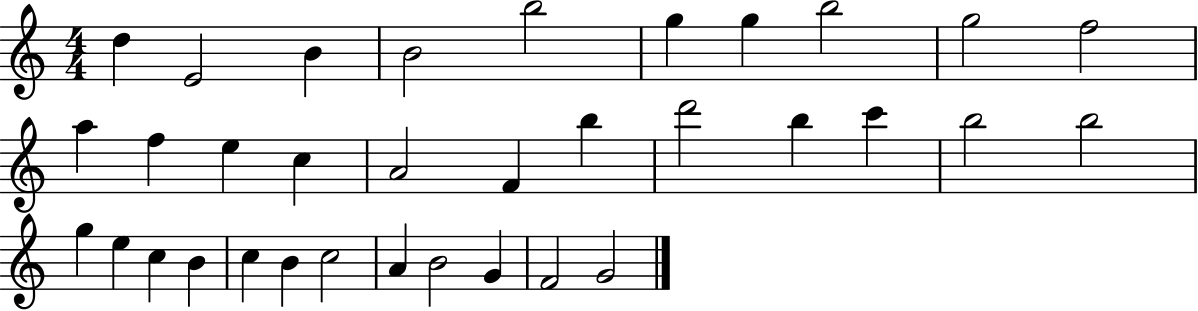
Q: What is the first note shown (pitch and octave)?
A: D5